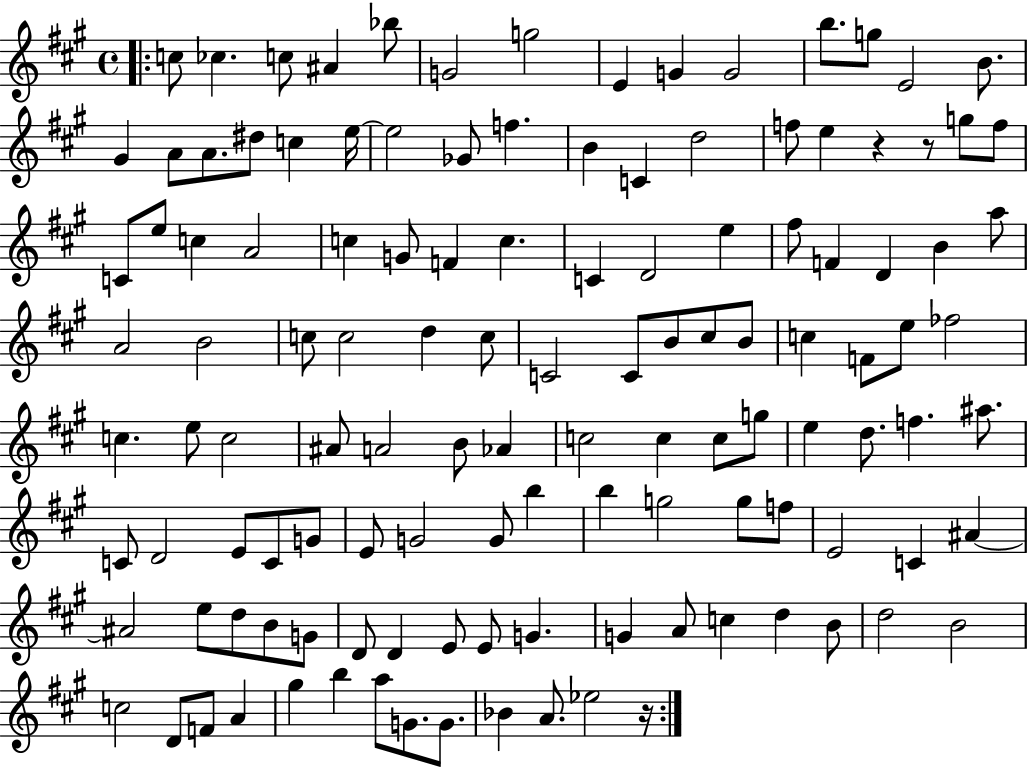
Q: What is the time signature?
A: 4/4